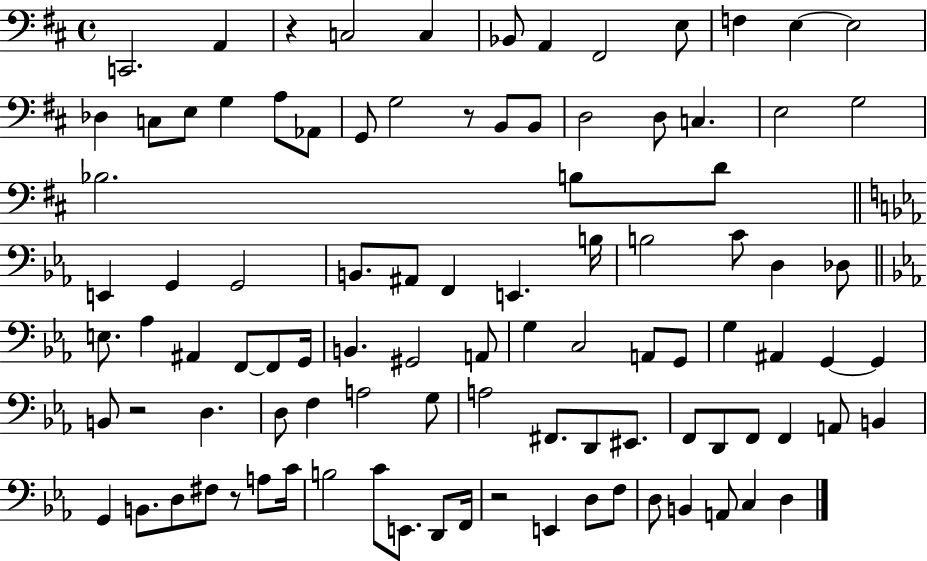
X:1
T:
M:C
L:1/8
K:D clef=bass
=C,,6 A,,2 | z2 =C,4 =C,2 | _B,, A,,2 F,,4 E, | =F,2 E,2- E,4 |
_D,2 =C, E, G,2 A, _A,, | G,, G,4 z B,, B,, | D,4 D, =C,3 | E,4 G,4 |
_B,6 =B, D ||
K:Eb clef=bass
=E,,2 G,,2 G,,4 | =B,,3/2 ^A,, F,,2 =E,,3 =B,/2 | =B,4 C D,2 _D, ||
K:Eb clef=bass
=E,3/2 A,2 ^A,,2 F,,- F,, G,,/2 | =B,,3 ^G,,4 =A,, | G,2 C,4 =A,, G,, | G,2 ^A,,2 G,,2- G,,2 |
=B,, z4 D,3 | D, F,2 =A,4 G, | =A,4 ^F,,3/2 D,, ^E,,3/2 | F,, D,, F,, F,,2 =A,, =B,,2 |
G,,2 =B,,3/2 D, ^F, z =A, C/2 | =B,4 C =E,,3/2 D,, F,,/2 | z4 =E,,2 D, F, | D, =B,,2 =A,, C,2 D,2 |]